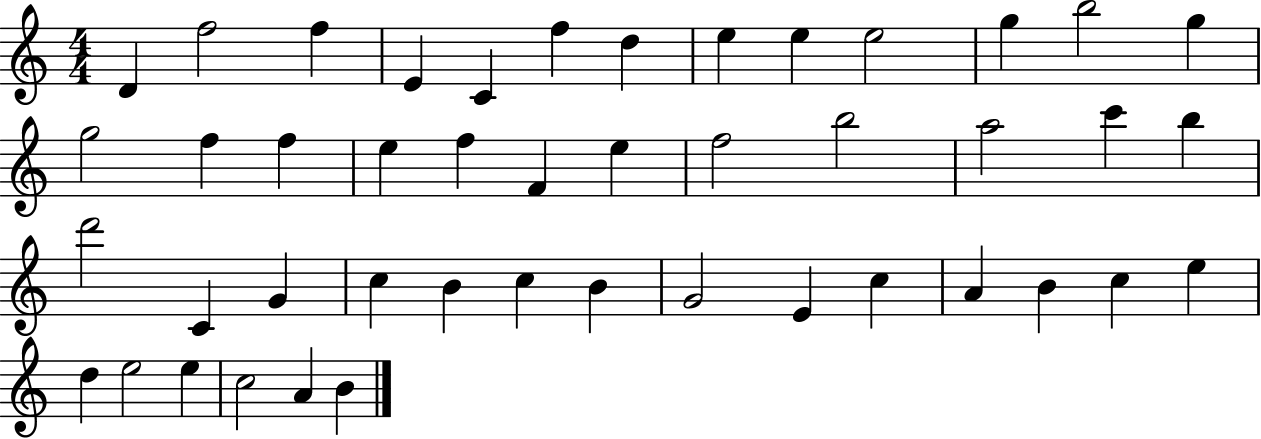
{
  \clef treble
  \numericTimeSignature
  \time 4/4
  \key c \major
  d'4 f''2 f''4 | e'4 c'4 f''4 d''4 | e''4 e''4 e''2 | g''4 b''2 g''4 | \break g''2 f''4 f''4 | e''4 f''4 f'4 e''4 | f''2 b''2 | a''2 c'''4 b''4 | \break d'''2 c'4 g'4 | c''4 b'4 c''4 b'4 | g'2 e'4 c''4 | a'4 b'4 c''4 e''4 | \break d''4 e''2 e''4 | c''2 a'4 b'4 | \bar "|."
}